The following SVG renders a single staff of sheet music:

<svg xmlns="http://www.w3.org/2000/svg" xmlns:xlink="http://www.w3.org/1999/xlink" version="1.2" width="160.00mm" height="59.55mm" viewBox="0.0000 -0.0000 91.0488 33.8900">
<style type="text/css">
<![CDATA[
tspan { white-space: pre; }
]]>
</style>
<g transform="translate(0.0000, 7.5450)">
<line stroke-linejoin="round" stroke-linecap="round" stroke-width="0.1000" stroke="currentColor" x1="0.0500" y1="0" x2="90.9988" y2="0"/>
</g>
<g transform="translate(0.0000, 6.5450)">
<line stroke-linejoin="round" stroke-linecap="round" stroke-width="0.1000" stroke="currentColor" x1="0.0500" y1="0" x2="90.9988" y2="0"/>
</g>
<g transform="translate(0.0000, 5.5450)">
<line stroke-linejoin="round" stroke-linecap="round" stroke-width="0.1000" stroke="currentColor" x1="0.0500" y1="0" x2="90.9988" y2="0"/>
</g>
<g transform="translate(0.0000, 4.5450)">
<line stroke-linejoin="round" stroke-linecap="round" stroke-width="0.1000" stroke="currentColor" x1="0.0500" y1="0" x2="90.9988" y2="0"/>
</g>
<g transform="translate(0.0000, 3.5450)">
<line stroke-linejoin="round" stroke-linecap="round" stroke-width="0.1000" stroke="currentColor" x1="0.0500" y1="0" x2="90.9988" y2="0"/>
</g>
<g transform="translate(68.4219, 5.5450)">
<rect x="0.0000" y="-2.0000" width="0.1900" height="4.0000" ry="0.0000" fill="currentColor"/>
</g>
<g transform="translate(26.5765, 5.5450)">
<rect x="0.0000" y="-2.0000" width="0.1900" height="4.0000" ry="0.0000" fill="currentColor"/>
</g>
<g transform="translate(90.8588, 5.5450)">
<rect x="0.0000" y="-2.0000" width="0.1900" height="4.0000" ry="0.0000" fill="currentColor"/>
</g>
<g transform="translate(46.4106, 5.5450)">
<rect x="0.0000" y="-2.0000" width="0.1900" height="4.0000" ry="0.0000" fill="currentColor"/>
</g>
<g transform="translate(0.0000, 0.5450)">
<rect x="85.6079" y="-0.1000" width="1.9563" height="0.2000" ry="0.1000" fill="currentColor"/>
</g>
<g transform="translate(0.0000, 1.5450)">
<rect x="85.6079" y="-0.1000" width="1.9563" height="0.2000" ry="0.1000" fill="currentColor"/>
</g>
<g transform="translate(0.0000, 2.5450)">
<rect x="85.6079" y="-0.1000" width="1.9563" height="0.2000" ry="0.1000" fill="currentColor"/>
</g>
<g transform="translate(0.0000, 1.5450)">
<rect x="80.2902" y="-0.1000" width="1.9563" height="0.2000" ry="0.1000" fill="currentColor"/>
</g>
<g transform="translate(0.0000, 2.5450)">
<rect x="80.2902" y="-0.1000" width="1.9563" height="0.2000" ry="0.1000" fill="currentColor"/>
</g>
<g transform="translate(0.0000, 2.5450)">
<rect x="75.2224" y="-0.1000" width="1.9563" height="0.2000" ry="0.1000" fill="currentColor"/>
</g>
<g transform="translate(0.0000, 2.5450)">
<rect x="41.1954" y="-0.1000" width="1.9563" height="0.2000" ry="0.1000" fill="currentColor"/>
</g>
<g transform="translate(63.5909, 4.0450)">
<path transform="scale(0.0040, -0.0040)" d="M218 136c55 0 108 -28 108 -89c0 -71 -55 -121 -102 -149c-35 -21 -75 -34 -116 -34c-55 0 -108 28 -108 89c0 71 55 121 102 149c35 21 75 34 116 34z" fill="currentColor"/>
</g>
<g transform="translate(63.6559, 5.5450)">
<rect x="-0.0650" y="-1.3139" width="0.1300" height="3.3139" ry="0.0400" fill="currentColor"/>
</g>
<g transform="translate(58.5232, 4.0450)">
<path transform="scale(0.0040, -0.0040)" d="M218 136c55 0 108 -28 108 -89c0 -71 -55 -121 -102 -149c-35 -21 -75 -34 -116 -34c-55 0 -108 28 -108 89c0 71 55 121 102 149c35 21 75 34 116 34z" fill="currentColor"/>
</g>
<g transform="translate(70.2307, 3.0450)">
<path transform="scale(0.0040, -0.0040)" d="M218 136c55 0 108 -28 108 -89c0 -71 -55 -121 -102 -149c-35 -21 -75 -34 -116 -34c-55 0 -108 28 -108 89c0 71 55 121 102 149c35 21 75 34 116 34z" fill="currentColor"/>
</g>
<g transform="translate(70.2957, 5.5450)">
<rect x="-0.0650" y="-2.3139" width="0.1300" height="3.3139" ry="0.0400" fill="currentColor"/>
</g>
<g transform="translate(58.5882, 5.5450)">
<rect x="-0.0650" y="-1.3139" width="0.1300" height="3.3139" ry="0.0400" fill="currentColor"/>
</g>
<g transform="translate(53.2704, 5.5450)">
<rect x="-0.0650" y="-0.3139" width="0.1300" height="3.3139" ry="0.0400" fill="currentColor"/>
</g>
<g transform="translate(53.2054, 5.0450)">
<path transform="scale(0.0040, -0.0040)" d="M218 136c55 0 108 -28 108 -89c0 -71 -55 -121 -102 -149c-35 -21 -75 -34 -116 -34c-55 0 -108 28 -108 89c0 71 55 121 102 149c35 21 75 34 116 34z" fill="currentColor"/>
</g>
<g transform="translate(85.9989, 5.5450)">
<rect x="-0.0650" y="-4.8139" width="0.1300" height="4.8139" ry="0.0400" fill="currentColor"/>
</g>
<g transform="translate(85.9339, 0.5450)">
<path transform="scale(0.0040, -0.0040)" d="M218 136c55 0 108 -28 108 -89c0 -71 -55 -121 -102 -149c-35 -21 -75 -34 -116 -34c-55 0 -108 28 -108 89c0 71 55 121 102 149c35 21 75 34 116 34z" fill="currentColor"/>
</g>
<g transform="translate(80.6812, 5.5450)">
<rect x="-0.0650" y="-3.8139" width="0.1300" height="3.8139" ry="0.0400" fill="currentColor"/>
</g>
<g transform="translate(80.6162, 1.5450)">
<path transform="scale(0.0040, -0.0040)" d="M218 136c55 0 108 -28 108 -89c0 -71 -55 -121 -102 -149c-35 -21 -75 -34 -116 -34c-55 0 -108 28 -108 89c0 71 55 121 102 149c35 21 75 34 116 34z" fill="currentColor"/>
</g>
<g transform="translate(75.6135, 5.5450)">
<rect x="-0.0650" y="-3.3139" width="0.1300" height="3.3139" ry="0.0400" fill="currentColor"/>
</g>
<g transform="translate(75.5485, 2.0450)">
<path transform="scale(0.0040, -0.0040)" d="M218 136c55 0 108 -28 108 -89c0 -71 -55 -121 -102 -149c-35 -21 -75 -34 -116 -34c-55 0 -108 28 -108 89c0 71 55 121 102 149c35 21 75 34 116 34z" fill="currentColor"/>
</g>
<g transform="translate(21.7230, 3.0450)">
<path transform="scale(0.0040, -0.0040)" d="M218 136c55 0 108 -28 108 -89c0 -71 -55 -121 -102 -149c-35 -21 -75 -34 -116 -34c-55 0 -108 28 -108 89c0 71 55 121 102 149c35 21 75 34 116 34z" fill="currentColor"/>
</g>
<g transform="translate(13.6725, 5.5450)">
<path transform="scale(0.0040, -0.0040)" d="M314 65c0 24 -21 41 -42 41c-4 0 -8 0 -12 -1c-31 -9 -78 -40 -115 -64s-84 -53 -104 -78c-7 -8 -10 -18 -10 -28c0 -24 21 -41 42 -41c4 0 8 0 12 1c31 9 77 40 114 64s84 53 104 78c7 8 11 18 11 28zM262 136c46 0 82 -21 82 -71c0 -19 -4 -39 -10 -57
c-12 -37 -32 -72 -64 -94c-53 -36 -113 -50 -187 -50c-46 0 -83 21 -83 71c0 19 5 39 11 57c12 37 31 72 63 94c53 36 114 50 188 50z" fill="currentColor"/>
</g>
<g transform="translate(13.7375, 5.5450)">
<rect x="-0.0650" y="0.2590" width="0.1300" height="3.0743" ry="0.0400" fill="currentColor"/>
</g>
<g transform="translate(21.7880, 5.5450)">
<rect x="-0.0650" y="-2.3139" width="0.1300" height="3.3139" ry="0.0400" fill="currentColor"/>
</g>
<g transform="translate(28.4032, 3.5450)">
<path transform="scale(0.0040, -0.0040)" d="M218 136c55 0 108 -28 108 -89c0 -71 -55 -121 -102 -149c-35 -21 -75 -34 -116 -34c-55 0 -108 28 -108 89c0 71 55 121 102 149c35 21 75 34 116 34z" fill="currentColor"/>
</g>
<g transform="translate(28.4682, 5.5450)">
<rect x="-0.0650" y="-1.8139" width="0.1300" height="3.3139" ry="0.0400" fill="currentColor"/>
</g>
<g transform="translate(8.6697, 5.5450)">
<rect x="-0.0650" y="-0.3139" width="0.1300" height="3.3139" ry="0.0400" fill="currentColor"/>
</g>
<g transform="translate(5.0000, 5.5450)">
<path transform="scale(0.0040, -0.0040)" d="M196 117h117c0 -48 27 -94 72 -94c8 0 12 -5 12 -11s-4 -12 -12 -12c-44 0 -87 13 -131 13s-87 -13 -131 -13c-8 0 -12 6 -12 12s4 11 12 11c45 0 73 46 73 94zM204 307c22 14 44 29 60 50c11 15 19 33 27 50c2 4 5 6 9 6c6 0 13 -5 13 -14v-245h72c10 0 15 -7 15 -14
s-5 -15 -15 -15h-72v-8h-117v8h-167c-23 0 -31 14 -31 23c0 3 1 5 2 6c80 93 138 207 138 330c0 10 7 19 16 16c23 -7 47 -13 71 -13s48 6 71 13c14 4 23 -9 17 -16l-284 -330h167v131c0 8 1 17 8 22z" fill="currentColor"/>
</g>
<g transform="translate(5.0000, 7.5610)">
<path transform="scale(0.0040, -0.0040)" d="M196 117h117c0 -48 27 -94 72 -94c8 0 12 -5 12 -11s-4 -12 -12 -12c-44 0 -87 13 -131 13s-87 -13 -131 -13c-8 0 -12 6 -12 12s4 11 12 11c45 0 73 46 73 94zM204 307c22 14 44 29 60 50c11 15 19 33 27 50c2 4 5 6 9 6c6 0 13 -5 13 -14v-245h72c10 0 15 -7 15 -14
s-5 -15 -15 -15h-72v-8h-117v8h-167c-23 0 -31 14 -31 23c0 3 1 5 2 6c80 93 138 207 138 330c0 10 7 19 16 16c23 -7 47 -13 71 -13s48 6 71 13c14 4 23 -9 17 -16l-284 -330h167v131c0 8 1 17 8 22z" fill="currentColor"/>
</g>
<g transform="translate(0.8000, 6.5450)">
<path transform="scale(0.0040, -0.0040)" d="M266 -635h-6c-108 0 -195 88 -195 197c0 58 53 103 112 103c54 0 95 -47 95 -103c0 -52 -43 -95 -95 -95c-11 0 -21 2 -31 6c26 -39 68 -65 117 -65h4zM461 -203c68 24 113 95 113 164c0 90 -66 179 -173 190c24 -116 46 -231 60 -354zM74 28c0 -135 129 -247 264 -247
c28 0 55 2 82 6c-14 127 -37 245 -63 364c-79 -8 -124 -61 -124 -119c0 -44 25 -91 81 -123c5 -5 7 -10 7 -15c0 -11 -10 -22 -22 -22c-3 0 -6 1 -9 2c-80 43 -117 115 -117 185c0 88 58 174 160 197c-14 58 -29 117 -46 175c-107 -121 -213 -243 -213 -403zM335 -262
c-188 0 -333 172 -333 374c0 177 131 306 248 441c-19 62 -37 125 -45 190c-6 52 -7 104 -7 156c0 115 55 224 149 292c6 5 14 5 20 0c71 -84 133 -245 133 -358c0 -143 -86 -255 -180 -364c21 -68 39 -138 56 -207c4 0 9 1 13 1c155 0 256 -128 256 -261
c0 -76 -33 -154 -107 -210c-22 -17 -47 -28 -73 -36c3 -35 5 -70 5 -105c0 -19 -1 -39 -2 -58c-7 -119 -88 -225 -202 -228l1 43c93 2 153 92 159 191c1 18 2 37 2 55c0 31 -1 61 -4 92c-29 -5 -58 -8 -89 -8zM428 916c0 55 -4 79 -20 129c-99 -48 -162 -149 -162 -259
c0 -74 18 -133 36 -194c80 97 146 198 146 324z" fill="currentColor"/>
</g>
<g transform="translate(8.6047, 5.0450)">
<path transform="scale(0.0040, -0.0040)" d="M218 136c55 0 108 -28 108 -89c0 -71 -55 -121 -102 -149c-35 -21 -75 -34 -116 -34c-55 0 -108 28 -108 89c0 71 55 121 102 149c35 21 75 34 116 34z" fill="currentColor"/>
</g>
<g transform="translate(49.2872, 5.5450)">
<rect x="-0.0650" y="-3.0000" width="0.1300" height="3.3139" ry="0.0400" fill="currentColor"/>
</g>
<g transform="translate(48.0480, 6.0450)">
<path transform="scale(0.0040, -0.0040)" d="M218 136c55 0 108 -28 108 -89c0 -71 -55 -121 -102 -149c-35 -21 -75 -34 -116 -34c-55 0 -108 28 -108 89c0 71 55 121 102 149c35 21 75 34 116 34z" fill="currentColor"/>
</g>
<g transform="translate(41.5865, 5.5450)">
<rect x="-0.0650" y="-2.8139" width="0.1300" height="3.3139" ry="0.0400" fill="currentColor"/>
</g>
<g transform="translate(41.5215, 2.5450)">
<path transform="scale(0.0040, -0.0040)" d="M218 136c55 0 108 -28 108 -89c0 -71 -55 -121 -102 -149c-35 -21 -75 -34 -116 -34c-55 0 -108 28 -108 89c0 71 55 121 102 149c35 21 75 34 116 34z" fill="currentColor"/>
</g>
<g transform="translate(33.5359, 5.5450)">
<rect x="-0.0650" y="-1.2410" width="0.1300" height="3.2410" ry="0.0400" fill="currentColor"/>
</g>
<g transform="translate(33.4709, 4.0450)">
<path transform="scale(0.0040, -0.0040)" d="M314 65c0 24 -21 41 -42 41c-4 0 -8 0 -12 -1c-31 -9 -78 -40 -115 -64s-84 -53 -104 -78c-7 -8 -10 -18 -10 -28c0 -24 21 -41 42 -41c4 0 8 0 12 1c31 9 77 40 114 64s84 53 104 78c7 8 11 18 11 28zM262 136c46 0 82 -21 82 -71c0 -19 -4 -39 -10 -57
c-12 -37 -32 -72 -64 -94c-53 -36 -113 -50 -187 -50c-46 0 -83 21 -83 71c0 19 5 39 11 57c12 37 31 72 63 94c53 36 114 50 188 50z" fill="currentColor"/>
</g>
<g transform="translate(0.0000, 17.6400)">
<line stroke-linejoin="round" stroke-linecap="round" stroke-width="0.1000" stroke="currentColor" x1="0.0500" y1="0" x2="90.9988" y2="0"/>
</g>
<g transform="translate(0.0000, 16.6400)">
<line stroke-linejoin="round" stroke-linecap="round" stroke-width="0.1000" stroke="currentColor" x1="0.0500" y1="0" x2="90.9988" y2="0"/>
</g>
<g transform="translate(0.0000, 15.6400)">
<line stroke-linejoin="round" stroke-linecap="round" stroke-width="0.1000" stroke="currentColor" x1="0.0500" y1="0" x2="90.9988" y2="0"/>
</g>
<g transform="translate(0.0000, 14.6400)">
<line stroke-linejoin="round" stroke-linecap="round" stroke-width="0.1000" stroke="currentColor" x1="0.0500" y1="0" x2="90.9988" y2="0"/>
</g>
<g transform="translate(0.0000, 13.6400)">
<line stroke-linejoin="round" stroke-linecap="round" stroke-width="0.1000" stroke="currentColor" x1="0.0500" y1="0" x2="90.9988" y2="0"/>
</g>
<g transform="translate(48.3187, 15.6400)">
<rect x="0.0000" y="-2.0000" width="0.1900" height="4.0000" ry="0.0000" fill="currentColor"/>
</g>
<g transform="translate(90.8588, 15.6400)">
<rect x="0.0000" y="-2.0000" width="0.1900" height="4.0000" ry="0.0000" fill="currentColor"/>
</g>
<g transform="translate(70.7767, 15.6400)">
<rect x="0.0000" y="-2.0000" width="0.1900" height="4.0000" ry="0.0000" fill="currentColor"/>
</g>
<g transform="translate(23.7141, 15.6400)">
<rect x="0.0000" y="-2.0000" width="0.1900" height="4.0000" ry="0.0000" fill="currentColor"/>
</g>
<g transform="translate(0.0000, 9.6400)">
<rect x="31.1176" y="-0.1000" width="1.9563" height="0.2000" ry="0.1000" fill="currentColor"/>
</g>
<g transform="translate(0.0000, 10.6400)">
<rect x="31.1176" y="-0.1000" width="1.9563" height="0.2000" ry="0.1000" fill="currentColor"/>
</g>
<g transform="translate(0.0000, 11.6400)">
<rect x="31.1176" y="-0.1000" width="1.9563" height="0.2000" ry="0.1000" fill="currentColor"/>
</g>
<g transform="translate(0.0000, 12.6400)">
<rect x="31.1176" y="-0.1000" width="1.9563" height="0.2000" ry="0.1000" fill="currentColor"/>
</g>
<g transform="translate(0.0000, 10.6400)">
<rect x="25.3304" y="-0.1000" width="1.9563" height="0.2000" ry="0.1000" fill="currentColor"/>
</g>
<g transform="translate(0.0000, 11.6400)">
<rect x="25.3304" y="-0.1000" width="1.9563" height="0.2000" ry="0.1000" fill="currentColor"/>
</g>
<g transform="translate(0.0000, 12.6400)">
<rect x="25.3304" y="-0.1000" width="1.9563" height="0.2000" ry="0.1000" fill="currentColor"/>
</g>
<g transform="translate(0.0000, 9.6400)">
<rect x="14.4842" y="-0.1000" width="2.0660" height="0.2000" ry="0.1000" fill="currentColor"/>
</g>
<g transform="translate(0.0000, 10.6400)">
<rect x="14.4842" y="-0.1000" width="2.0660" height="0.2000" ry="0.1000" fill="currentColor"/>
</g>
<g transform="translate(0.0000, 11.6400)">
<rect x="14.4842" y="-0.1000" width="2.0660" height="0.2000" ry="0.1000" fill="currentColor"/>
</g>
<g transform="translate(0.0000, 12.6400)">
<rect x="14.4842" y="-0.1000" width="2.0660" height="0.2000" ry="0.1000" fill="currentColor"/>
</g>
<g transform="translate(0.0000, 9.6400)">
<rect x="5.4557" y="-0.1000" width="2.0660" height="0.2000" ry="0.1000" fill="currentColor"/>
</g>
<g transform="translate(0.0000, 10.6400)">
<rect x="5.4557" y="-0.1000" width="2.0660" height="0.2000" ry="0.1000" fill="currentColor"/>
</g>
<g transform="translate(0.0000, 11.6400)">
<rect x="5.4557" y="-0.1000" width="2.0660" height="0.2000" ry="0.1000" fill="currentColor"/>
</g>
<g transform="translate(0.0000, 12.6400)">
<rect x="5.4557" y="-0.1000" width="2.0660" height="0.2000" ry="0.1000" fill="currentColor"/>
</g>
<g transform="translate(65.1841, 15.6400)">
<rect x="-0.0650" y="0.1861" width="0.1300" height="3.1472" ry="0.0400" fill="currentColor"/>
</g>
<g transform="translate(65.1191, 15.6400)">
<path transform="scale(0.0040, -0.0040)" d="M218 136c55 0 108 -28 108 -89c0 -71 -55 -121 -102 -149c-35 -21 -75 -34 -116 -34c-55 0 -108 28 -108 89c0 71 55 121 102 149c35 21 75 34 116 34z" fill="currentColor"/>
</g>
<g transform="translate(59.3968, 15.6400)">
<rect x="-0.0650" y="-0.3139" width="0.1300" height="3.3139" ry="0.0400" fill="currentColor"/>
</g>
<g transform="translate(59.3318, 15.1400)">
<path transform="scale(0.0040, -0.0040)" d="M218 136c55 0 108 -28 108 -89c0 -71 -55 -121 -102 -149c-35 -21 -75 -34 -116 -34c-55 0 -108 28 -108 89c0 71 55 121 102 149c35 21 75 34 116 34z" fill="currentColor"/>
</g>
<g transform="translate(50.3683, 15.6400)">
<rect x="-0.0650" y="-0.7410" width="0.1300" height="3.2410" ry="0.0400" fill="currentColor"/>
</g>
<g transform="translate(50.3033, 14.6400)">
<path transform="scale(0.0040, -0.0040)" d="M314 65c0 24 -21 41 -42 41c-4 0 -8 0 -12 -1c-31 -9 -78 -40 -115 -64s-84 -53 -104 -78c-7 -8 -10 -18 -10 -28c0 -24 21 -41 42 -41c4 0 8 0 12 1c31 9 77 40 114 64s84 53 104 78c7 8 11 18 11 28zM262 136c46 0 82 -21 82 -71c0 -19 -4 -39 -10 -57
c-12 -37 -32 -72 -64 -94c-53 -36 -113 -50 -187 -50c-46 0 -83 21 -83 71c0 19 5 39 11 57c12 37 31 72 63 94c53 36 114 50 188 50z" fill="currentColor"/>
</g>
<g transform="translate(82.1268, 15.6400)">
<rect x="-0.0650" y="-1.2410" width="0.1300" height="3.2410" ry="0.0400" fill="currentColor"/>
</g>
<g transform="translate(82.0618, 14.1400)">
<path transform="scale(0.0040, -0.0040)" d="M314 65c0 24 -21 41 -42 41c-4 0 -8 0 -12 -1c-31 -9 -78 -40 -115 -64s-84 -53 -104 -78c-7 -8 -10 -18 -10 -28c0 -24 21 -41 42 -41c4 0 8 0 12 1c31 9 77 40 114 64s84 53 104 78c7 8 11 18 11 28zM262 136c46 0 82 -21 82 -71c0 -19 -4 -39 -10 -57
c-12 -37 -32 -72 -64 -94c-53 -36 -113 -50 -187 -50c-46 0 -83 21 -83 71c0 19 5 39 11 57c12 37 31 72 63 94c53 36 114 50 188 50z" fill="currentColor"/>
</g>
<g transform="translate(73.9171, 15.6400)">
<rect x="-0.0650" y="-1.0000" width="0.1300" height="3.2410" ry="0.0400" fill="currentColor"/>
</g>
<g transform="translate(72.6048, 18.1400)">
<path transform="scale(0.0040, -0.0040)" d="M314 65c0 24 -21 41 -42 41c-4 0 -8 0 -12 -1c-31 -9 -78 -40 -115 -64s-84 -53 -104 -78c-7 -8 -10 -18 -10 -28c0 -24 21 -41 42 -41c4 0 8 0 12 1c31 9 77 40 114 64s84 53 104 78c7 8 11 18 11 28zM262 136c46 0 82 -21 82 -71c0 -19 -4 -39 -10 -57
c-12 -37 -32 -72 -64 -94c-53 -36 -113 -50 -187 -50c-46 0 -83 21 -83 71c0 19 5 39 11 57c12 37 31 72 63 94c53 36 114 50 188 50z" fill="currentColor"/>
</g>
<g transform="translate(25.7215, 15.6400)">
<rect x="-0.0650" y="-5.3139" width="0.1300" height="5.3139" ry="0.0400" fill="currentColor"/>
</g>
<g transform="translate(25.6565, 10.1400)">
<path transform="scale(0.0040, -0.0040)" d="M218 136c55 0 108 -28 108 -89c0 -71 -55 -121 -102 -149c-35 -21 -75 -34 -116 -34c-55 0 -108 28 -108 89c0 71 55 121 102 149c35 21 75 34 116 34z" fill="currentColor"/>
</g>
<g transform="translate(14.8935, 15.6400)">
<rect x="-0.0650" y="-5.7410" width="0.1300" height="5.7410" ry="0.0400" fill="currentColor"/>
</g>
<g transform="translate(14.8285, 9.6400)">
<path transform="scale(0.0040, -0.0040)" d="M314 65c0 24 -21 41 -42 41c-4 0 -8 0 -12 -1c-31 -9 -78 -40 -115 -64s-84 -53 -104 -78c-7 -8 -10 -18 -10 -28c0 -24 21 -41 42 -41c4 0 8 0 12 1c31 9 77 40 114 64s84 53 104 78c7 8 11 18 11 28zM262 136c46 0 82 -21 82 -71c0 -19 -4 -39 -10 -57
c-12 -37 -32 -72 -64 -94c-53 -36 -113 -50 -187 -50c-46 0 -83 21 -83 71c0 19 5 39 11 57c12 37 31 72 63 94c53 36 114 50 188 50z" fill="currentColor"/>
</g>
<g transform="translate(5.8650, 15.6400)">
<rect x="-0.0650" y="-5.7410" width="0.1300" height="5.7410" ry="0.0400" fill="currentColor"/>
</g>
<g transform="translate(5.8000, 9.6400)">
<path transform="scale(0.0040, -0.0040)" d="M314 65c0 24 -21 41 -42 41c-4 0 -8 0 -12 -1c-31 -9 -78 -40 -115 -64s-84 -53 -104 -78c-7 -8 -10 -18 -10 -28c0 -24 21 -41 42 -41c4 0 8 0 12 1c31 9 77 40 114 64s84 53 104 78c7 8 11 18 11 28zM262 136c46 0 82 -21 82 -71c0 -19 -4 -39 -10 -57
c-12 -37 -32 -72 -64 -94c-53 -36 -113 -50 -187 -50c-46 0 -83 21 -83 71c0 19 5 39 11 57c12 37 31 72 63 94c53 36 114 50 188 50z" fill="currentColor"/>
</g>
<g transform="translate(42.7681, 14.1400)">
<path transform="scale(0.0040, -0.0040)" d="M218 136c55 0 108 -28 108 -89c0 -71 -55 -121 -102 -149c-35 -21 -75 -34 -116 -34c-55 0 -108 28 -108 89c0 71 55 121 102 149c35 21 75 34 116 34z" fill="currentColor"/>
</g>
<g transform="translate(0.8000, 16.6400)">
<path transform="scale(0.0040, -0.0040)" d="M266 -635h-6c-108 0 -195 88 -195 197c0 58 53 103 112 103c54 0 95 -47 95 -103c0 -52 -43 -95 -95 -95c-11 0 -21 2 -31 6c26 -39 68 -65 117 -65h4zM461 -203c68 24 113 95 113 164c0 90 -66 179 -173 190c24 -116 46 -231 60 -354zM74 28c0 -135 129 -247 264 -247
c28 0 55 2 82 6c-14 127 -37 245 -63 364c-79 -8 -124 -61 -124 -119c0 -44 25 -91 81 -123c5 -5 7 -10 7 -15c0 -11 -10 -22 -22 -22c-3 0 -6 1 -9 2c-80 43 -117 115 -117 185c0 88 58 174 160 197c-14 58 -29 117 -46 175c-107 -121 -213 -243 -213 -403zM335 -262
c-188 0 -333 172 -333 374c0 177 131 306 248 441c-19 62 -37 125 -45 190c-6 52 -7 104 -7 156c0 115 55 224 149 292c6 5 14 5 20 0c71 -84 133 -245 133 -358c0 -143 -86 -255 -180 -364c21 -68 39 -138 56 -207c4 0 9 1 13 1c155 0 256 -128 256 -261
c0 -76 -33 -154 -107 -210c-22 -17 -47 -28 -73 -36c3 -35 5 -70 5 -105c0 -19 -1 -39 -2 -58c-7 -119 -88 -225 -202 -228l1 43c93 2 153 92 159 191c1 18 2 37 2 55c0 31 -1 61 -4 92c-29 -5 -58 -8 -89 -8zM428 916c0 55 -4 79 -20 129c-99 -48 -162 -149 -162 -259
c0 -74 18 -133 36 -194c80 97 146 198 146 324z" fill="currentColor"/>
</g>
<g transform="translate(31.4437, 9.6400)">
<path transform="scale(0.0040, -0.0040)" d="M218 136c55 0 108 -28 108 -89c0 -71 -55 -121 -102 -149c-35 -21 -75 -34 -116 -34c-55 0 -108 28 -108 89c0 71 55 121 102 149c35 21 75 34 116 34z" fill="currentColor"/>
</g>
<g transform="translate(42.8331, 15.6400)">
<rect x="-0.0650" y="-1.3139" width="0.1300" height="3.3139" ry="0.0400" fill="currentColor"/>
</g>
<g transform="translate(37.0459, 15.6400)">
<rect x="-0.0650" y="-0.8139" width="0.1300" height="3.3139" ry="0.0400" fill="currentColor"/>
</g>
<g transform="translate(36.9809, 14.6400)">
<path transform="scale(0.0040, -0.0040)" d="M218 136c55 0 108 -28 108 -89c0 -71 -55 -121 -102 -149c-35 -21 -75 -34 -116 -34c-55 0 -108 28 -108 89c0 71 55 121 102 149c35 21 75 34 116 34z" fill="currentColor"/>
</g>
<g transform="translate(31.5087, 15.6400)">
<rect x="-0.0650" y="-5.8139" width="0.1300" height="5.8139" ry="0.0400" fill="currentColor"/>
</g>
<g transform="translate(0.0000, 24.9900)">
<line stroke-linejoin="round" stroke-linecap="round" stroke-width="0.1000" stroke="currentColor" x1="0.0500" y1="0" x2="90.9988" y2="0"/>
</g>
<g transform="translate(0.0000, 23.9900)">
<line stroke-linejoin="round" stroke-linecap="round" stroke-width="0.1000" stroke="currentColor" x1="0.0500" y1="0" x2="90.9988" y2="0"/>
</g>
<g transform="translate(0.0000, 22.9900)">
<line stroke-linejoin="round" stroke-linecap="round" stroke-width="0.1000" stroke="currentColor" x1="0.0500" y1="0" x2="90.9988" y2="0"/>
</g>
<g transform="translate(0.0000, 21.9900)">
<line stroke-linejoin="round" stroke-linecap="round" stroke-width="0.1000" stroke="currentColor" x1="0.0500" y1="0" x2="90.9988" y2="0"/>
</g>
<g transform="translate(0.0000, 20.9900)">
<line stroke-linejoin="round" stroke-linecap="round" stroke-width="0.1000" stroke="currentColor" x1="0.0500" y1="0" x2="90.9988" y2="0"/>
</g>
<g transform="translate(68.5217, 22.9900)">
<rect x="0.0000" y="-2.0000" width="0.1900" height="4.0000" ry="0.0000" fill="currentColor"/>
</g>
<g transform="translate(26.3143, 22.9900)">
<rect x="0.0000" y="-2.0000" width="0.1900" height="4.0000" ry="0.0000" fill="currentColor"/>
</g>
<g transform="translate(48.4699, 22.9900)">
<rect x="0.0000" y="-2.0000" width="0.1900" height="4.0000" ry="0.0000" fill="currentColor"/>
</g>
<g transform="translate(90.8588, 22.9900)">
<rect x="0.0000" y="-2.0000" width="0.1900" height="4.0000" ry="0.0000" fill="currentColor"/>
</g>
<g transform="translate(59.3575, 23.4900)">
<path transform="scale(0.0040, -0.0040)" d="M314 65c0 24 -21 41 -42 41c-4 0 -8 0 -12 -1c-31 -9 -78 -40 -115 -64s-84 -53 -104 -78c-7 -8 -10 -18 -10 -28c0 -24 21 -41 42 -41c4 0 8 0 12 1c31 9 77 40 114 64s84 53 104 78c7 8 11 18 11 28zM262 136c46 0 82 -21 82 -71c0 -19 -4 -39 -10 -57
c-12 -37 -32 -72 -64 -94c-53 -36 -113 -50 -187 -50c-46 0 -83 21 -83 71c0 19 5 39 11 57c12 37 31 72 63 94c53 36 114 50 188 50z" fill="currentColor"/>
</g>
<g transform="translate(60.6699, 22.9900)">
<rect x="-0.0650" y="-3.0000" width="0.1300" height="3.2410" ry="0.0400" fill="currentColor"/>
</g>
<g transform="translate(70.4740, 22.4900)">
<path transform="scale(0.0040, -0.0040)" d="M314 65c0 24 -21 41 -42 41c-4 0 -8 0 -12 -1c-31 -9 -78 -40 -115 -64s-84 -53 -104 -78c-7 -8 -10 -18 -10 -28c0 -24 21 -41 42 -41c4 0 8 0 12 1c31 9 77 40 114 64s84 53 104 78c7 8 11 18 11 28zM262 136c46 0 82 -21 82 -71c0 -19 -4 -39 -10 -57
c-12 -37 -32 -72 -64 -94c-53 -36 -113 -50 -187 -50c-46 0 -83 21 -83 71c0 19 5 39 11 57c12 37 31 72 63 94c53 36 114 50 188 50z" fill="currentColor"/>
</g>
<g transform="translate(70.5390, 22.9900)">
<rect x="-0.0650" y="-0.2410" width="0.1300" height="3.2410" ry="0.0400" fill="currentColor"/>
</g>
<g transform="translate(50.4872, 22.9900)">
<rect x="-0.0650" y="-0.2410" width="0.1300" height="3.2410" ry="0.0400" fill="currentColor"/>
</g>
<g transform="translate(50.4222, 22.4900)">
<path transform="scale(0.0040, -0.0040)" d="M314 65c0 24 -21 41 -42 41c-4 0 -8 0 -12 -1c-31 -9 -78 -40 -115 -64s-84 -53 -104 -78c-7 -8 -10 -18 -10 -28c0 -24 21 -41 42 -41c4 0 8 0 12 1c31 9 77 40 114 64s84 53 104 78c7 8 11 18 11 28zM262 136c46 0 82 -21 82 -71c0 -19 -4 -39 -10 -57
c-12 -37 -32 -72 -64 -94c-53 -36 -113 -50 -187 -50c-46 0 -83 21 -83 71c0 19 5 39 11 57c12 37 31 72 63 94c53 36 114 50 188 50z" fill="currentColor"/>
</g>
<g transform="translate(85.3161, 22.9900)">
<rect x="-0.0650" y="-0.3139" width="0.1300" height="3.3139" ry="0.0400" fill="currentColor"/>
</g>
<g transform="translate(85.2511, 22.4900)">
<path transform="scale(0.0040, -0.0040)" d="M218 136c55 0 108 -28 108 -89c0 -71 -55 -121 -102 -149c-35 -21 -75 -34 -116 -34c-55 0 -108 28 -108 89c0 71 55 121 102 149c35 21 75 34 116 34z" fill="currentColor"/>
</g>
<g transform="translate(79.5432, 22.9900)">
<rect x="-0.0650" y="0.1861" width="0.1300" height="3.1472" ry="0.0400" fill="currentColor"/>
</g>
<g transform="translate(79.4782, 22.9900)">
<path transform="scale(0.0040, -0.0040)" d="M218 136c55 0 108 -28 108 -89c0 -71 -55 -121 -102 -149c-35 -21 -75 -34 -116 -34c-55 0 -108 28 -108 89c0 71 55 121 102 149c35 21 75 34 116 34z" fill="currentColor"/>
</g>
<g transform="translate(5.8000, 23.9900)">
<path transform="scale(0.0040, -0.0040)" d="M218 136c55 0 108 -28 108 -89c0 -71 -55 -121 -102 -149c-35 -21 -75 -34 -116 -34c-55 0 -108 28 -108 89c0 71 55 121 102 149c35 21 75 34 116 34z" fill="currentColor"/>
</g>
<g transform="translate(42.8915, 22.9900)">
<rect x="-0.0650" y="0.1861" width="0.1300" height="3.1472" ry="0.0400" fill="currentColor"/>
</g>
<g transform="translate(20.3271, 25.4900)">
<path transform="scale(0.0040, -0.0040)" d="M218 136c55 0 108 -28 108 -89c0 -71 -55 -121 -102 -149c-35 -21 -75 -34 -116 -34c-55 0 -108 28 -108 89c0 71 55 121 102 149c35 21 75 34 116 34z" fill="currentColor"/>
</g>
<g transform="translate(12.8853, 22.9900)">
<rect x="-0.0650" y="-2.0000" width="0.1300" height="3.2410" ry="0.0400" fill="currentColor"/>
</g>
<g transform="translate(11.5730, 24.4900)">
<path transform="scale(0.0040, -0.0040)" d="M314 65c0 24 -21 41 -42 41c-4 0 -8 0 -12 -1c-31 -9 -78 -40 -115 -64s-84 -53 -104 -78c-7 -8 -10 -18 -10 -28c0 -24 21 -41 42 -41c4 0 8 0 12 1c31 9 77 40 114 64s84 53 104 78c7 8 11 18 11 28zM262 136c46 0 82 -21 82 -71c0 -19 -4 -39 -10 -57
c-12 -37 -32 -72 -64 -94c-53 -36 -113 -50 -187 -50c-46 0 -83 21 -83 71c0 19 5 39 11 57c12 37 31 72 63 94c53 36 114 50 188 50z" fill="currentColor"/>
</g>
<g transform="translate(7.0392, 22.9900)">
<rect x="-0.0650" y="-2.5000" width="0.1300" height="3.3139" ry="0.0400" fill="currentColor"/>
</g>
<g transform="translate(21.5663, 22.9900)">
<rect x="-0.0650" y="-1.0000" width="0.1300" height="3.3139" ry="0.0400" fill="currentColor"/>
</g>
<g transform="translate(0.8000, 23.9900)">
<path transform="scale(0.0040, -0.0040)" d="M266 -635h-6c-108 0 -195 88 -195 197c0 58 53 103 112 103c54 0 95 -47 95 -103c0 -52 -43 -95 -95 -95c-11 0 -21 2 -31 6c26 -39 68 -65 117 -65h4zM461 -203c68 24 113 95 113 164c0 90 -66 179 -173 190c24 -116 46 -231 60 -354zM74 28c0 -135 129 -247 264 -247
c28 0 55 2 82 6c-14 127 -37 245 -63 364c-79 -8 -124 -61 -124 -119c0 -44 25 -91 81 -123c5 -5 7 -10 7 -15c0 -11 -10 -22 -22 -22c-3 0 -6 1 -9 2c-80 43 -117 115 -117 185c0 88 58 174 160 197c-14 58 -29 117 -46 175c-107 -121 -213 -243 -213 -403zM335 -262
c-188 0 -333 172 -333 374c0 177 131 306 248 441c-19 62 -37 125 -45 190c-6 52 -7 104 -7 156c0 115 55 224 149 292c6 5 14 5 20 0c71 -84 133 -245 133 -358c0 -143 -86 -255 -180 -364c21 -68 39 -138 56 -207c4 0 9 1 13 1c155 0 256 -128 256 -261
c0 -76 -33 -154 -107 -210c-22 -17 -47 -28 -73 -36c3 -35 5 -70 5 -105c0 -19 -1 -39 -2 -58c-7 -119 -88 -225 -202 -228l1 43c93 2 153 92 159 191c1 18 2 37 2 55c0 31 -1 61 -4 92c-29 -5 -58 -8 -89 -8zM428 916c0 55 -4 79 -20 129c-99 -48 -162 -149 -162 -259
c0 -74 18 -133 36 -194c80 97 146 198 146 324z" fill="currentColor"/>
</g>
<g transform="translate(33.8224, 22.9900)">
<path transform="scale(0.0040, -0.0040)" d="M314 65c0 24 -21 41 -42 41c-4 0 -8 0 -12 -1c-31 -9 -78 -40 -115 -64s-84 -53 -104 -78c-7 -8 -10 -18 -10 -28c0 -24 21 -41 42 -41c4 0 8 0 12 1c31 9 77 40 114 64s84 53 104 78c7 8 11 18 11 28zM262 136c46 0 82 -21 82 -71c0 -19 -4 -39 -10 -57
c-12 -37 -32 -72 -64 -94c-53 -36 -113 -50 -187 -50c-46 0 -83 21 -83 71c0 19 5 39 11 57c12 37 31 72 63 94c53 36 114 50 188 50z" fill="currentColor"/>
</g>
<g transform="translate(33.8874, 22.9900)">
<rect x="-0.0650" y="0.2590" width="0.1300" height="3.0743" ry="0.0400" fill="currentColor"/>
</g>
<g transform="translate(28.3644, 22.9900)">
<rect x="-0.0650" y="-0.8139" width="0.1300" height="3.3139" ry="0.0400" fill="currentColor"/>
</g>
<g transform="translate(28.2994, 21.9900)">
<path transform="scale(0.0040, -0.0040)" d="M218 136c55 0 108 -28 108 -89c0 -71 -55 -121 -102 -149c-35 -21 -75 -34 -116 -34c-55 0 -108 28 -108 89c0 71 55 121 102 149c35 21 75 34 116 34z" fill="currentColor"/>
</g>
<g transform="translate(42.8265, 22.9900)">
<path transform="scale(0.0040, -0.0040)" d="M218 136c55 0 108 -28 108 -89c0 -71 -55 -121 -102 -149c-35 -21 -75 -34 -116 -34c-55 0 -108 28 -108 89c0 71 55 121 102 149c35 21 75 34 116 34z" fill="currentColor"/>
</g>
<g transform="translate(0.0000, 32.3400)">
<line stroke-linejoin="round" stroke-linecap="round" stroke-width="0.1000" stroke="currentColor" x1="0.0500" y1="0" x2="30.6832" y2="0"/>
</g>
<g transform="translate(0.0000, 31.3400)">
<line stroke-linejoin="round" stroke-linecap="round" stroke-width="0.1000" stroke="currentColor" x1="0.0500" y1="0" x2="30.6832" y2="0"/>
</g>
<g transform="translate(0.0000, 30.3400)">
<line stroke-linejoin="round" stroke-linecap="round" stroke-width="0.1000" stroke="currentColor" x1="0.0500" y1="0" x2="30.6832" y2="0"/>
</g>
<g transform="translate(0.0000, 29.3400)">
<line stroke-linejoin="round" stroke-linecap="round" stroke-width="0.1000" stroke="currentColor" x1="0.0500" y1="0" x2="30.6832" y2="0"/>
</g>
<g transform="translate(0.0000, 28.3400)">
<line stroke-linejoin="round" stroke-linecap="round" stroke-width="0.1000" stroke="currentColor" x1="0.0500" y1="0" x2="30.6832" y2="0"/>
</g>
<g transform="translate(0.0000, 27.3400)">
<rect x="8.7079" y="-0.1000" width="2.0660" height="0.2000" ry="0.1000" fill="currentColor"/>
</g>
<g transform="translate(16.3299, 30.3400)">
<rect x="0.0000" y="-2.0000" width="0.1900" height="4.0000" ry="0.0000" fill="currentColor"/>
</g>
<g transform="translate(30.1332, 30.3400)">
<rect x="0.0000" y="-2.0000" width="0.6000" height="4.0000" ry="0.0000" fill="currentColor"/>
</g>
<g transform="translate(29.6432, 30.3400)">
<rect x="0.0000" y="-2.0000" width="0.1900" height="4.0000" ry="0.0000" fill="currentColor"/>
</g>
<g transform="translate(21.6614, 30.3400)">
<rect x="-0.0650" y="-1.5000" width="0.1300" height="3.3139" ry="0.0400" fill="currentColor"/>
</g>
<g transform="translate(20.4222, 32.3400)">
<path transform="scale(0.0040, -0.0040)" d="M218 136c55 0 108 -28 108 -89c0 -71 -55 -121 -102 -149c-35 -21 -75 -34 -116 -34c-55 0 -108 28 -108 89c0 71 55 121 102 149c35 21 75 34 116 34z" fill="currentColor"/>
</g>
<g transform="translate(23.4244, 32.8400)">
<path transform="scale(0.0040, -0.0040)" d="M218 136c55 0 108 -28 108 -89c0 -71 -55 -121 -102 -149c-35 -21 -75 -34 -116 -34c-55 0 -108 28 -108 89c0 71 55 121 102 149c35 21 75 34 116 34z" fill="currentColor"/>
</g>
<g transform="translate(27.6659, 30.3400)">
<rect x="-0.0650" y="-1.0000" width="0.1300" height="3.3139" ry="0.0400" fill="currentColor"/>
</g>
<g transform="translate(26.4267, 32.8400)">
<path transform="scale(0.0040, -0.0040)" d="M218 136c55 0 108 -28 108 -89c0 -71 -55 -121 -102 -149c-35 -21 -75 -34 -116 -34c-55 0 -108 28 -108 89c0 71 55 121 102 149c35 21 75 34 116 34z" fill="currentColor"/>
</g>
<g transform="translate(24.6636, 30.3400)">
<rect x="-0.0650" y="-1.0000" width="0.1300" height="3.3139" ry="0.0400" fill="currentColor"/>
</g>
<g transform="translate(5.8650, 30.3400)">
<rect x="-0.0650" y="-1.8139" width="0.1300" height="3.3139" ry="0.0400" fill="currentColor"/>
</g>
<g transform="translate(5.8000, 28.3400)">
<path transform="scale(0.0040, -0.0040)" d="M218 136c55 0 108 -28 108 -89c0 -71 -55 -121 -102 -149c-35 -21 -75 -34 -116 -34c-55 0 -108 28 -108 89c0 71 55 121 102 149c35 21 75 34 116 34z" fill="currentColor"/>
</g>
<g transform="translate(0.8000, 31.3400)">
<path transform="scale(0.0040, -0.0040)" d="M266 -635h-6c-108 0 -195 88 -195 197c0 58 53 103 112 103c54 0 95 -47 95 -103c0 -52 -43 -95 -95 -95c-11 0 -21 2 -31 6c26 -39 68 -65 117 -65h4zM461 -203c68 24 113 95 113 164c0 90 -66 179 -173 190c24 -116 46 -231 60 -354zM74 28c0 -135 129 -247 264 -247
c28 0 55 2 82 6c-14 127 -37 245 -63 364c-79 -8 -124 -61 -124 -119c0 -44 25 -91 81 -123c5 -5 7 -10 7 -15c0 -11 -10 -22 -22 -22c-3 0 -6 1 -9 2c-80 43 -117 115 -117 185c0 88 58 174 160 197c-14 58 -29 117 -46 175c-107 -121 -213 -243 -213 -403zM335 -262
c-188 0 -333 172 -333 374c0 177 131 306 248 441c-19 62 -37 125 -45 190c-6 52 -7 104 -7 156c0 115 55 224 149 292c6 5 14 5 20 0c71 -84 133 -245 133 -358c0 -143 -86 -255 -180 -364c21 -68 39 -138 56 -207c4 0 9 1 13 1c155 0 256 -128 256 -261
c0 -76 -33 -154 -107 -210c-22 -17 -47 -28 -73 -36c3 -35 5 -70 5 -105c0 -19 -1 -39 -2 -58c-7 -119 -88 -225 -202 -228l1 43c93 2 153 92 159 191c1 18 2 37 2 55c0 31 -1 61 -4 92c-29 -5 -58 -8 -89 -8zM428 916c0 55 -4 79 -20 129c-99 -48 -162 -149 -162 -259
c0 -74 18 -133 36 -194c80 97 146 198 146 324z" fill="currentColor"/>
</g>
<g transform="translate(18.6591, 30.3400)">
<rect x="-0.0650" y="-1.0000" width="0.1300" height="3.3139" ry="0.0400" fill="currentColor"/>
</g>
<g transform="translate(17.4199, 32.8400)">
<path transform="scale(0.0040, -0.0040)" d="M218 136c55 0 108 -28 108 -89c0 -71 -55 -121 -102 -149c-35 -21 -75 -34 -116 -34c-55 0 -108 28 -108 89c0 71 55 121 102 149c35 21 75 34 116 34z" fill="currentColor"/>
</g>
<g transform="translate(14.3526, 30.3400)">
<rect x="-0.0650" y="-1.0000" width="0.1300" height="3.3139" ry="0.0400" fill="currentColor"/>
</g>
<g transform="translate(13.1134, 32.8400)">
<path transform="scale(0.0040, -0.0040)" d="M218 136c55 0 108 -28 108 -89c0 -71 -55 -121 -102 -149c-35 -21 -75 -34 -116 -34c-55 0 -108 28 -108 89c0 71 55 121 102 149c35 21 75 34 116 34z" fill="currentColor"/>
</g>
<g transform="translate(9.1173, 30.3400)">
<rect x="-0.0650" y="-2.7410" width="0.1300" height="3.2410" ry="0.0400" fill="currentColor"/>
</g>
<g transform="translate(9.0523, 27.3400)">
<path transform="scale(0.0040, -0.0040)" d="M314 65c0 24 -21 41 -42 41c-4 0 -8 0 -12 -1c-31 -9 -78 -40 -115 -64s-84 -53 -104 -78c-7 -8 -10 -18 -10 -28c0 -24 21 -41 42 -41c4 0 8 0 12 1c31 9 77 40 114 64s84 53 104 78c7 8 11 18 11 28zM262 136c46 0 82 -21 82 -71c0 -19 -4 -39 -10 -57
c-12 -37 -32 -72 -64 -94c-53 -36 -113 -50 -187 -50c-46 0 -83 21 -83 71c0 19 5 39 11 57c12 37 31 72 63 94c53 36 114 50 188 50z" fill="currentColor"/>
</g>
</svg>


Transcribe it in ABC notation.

X:1
T:
M:4/4
L:1/8
K:C
c2 B4 g2 | f2 e4 a2 | A2 c2 e2 e2 | g2 b2 c'2 e'2 |
g'4 g'4 | f'2 g'2 d2 e2 | d4 c2 B2 | D4 e4 |
G2 F4 D2 | d2 B4 B2 | c4 A4 | c4 B2 c2 |
f2 a4 D2 | D2 E2 D2 D2 |]